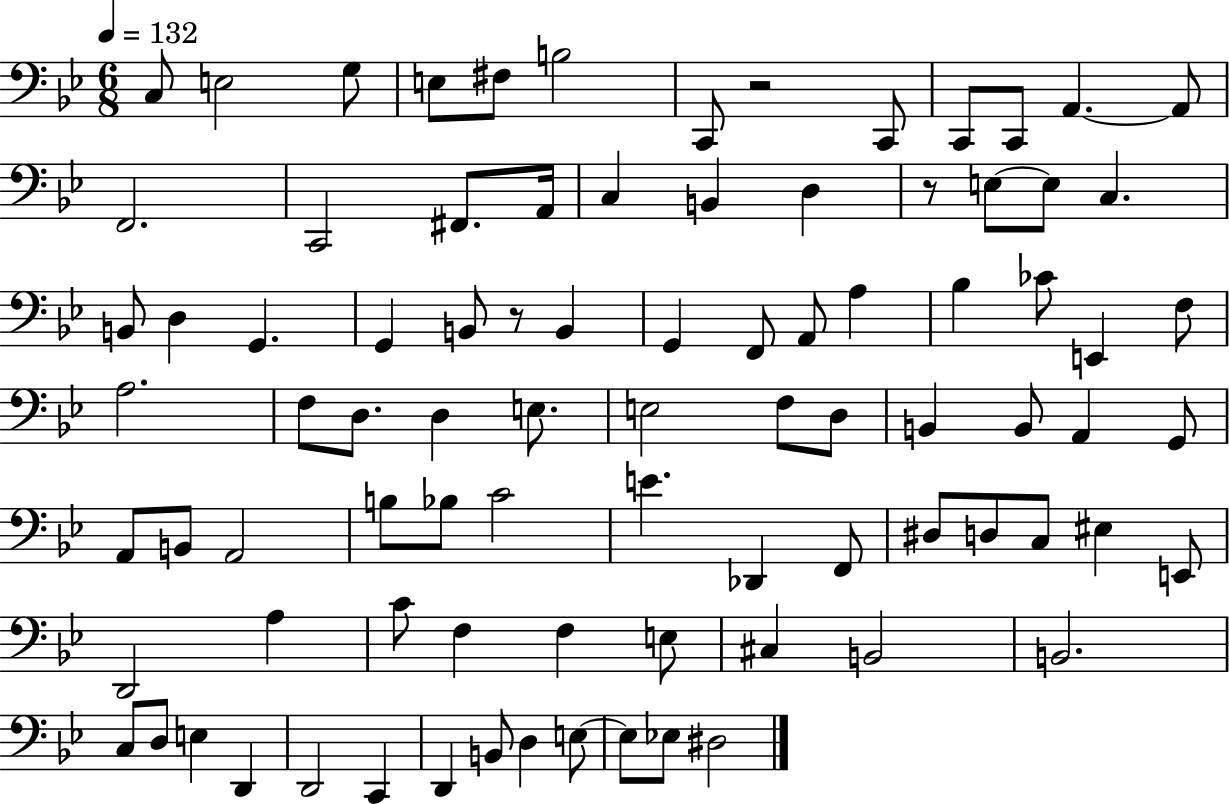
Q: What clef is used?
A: bass